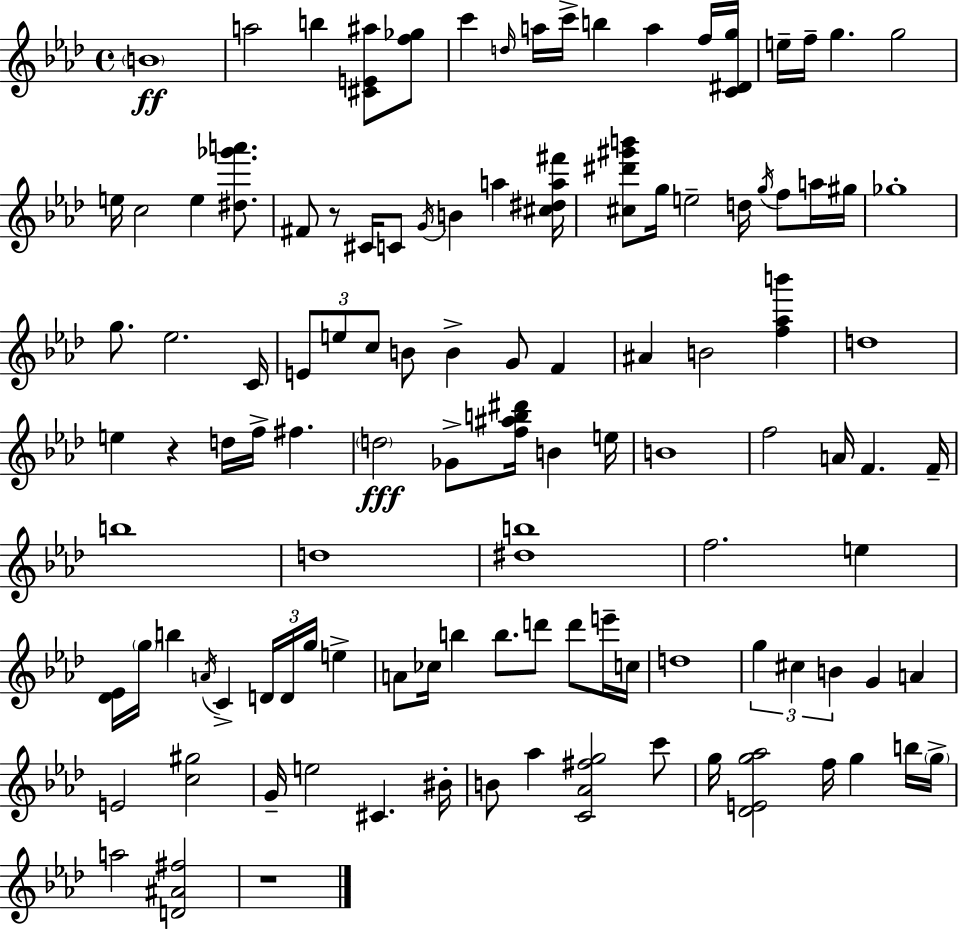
X:1
T:
M:C
L:1/8
K:Ab
!ff!=B8 | =a4 =b2 [^C=E^a] [f_g] | c'2 {=d/2} =a/2 !accent!c'/2 =b2 =a2 f/2 [C^Dg]/2 | !tenuto!=e/2 !tenuto!f/2 g3 g4 |
=e/2 c4 =e2 [^d_g'=a']3/2 | ^F z ^C/2 =C {/G/2} =B2 =a2 [^c^d=a^f']/2 | [^c^d'^g'=b'] =g/2 !tenuto!=e4 =d/2 {/=g/2} f =a/2 ^g/2 | ._g8 |
g3/2 e6 C/2 | (3=E =e c =B !accent!=B2 G F2 | ^A2 =B4 [f_a=b']2 | =d8 |
=e2 z2 =d/2 !accent!f/2 ^f3 | !fff!=d4 !accent!_G [f^a=b^d']/2 =B2 =e/2 | =B8 | f4 =A/2 F3 !tenuto!F/2 |
=b8 | =d8 | [^d=b]8 | f6 =e2 |
[DE]/2 g/2 =b2 {/=A/2} !accent!C2 (3=D/2 =D/2 g/2 !accent!=e2 | =A _c/2 =b2 =b3/2 =d' =d' !tenuto!=e'/2 =c/2 | =d8 | (3g2 ^c2 =B2 G2 =A2 |
=E4 [c^g]4 | !tenuto!G/2 =e4 ^C3 .^B/2 | =B a2 [CA^fg]4 c' | g/2 [D=Ega]4 f/2 g2 =b/2 !accent!g/2 |
=a4 [=D^A^f]4 | z8 |]